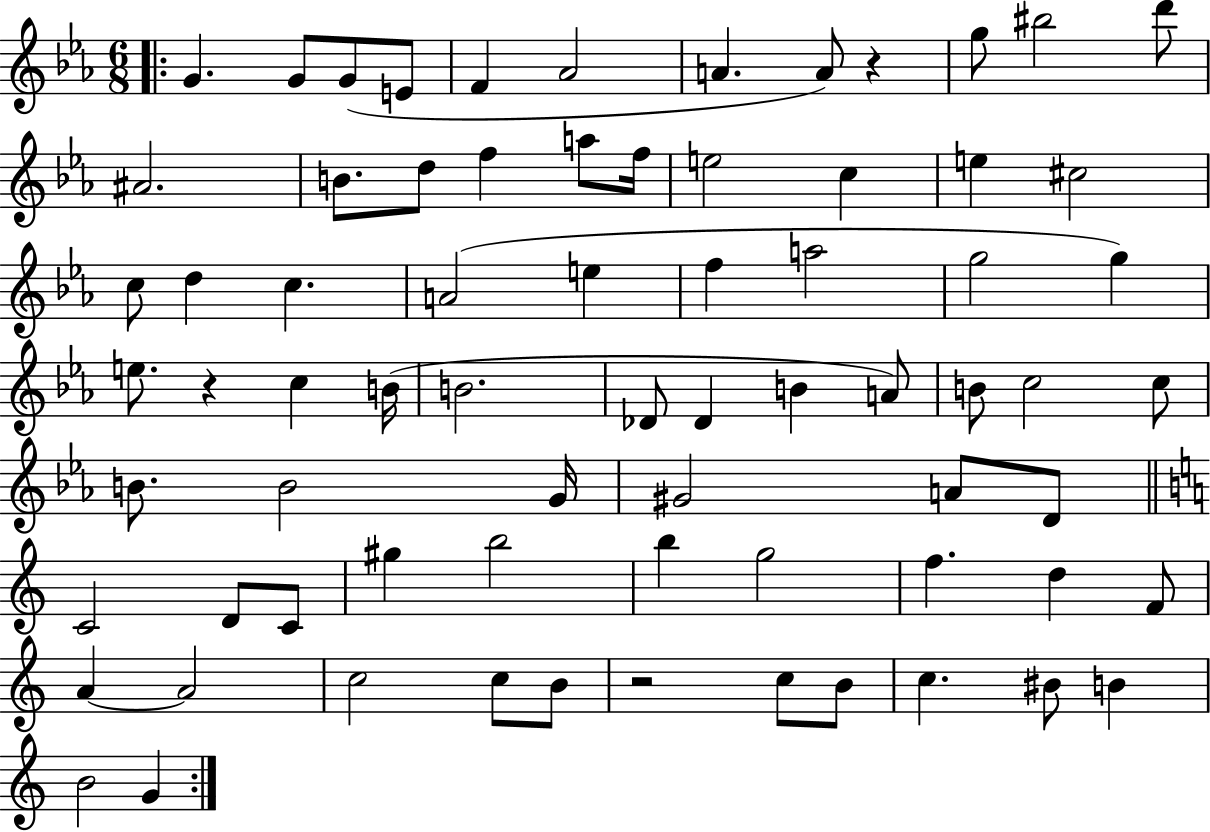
G4/q. G4/e G4/e E4/e F4/q Ab4/h A4/q. A4/e R/q G5/e B#5/h D6/e A#4/h. B4/e. D5/e F5/q A5/e F5/s E5/h C5/q E5/q C#5/h C5/e D5/q C5/q. A4/h E5/q F5/q A5/h G5/h G5/q E5/e. R/q C5/q B4/s B4/h. Db4/e Db4/q B4/q A4/e B4/e C5/h C5/e B4/e. B4/h G4/s G#4/h A4/e D4/e C4/h D4/e C4/e G#5/q B5/h B5/q G5/h F5/q. D5/q F4/e A4/q A4/h C5/h C5/e B4/e R/h C5/e B4/e C5/q. B#4/e B4/q B4/h G4/q